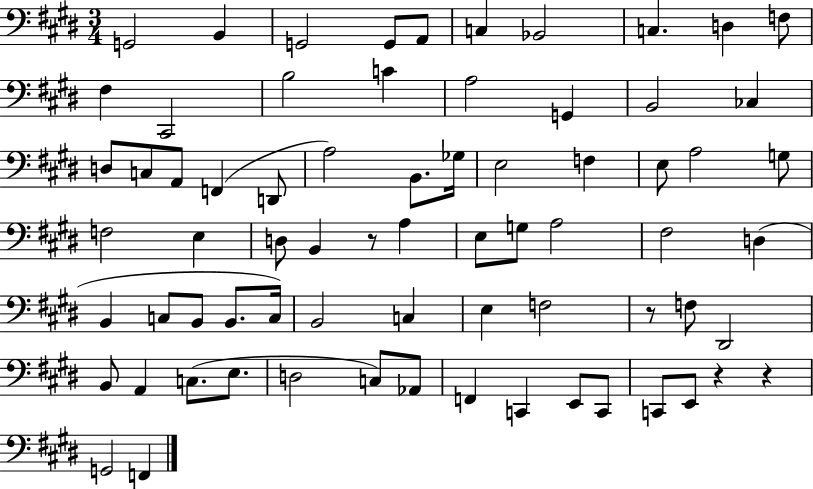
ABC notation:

X:1
T:
M:3/4
L:1/8
K:E clef=bass
=G,,4 B,,2 | =G,,4 =G,, A,, | =C,2 _B,,4 | =C,3 =D,2 =F, |
F,2 C,,4 | B,4 =C2 | A,4 =G,,2 | B,,4 _C,2 |
=D, =C, A,, (=F,,2 =D,, | A,4) B,,3/2 _G,/2 | E,4 =F,2 | E, A,4 =G, |
=F,4 E,2 | =D, B,,2 z A,2 | E, =G, A,4 | F,4 (=D,2 |
B,,2 =C, B,, B,,3/2 =C,/2) | B,,4 =C,2 | E,2 =F,4 | z =F, D,,4 |
B,, A,,2 (=C,3/2 E,3/2 | =D,4 =C,) _A,, | =F,,2 =C,,2 E,, =C,, | =C,, E,, z2 z2 |
=G,,4 =F,,2 |]